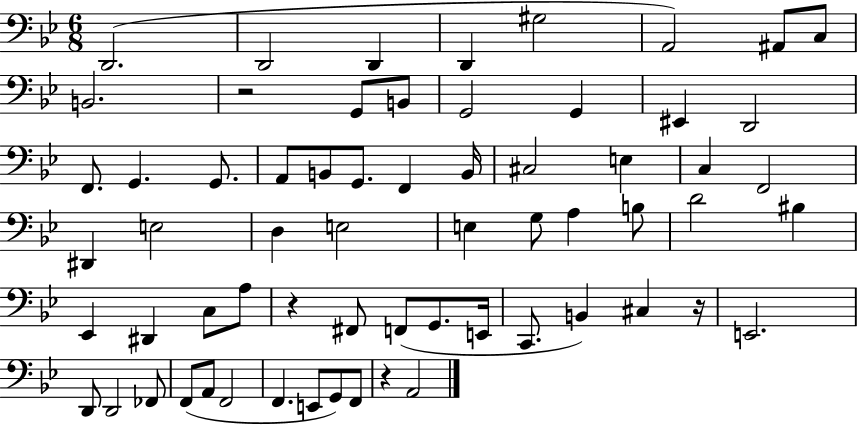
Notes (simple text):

D2/h. D2/h D2/q D2/q G#3/h A2/h A#2/e C3/e B2/h. R/h G2/e B2/e G2/h G2/q E#2/q D2/h F2/e. G2/q. G2/e. A2/e B2/e G2/e. F2/q B2/s C#3/h E3/q C3/q F2/h D#2/q E3/h D3/q E3/h E3/q G3/e A3/q B3/e D4/h B#3/q Eb2/q D#2/q C3/e A3/e R/q F#2/e F2/e G2/e. E2/s C2/e. B2/q C#3/q R/s E2/h. D2/e D2/h Fb2/e F2/e A2/e F2/h F2/q. E2/e G2/e F2/e R/q A2/h